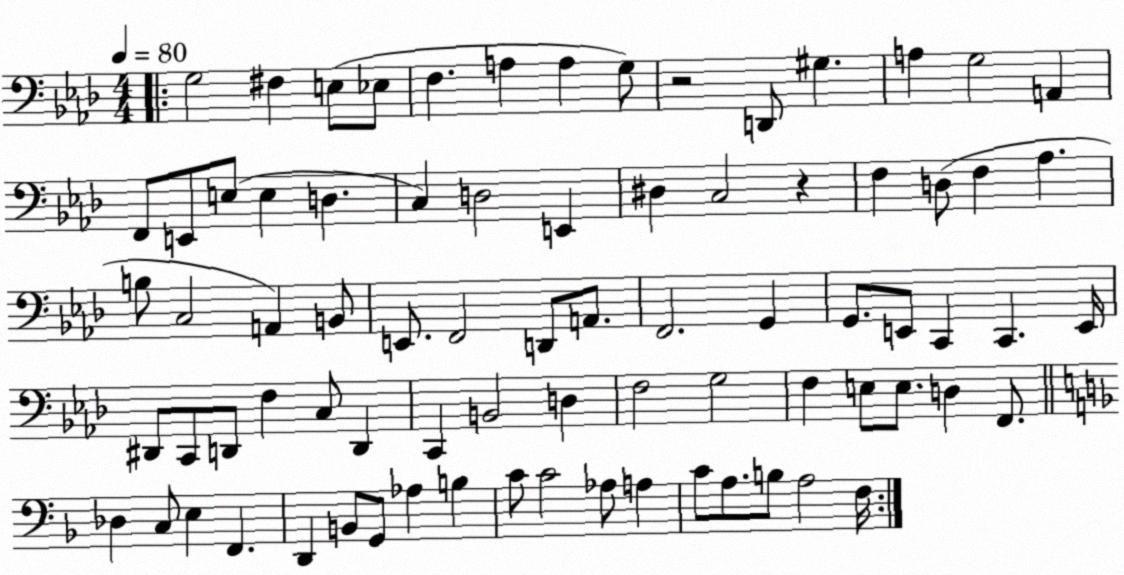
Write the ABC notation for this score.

X:1
T:
M:4/4
L:1/8
Q:1/4=80
K:Ab clef=bass
|: G,4 ^F,2 (=E, _E, | F,3 =A,2 =A,2 G,) | z4 =D,, ^G,3 | =A,2 G,4 =A,,2 |
F,, =E,, (=E, =E,2 =D,3 | C,2) =D,4 =E,,2 | ^D,2 C,4 z2 | F,2 (=D, F,2 A,3 |
=B, C,4 =A,,2) =B,, | =E,,3/2 F,,4 =D,, =A,,3/2 | F,,6 G,,2 | G,,3/2 =E,, C,,2 C,,3 =E,,/2 |
^D,, C,, =D,, F,2 C, =D,,2 | C,,2 =B,,4 =D,2 | F,4 G,4 | F,2 =E, =E,3/2 =D,2 F,,3/2 ||
K:Dm clef=bass
_D,2 C, E,2 F,,3 | D,,2 =B,, G,, _A,2 =B,2 | C C4 _A, =A,2 | C A,3/2 =B, A,4 F,/2 :|